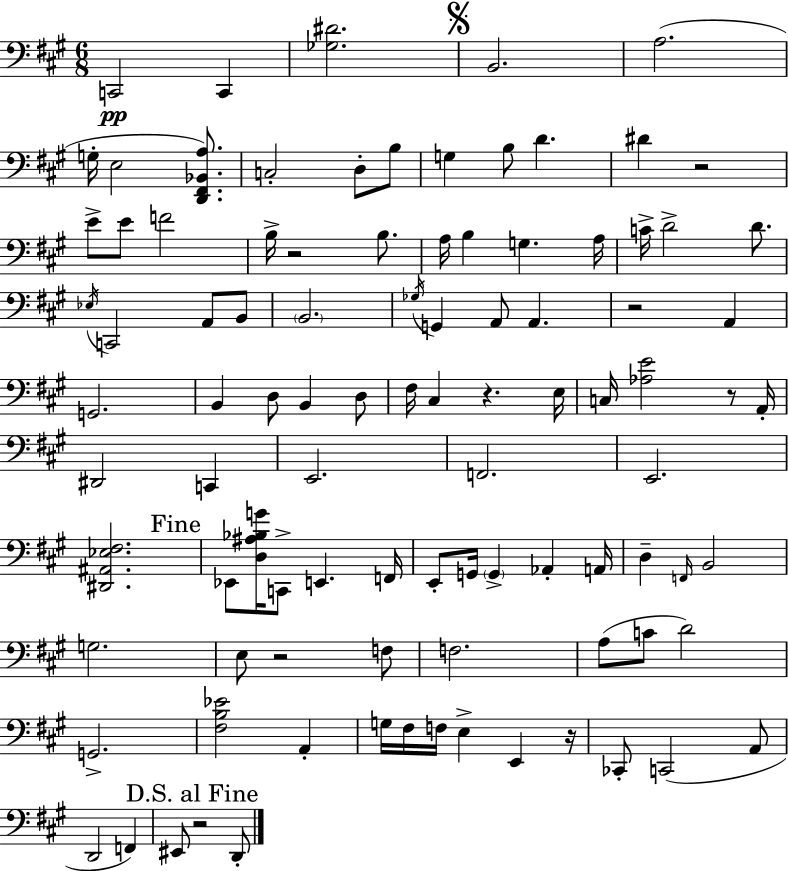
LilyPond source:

{
  \clef bass
  \numericTimeSignature
  \time 6/8
  \key a \major
  c,2\pp c,4 | <ges dis'>2. | \mark \markup { \musicglyph "scripts.segno" } b,2. | a2.( | \break g16-. e2 <d, fis, bes, a>8.) | c2-. d8-. b8 | g4 b8 d'4. | dis'4 r2 | \break e'8-> e'8 f'2 | b16-> r2 b8. | a16 b4 g4. a16 | c'16-> d'2-> d'8. | \break \acciaccatura { ees16 } c,2 a,8 b,8 | \parenthesize b,2. | \acciaccatura { ges16 } g,4 a,8 a,4. | r2 a,4 | \break g,2. | b,4 d8 b,4 d8 | fis16 cis4 r4. e16 | c16 <aes e'>2 r8 a,16-. | \break dis,2 c,4 | e,2. | f,2. | e,2. | \break <dis, ais, ees fis>2. | \once \override Score.RehearsalMark.break-visibility = #begin-of-line-invisible \once \override Score.RehearsalMark.self-alignment-X = #RIGHT \mark "Fine" ees,8 <d ais bes g'>16 c,8-> e,4. f,16 | e,8-. g,16 \parenthesize g,4-> aes,4-. a,16 | d4-- \grace { f,16 } b,2 | \break g2. | e8 r2 f8 | f2. | a8( c'8 d'2) | \break g,2.-> | <fis b ees'>2 a,4-. | g16 fis16 f16 e4-> e,4 r16 | ces,8-. c,2( a,8 | \break d,2 f,4) | eis,8 r2 d,8-. | \once \override Score.RehearsalMark.break-visibility = #begin-of-line-invisible \once \override Score.RehearsalMark.self-alignment-X = #RIGHT \mark "D.S. al Fine" \bar "|."
}